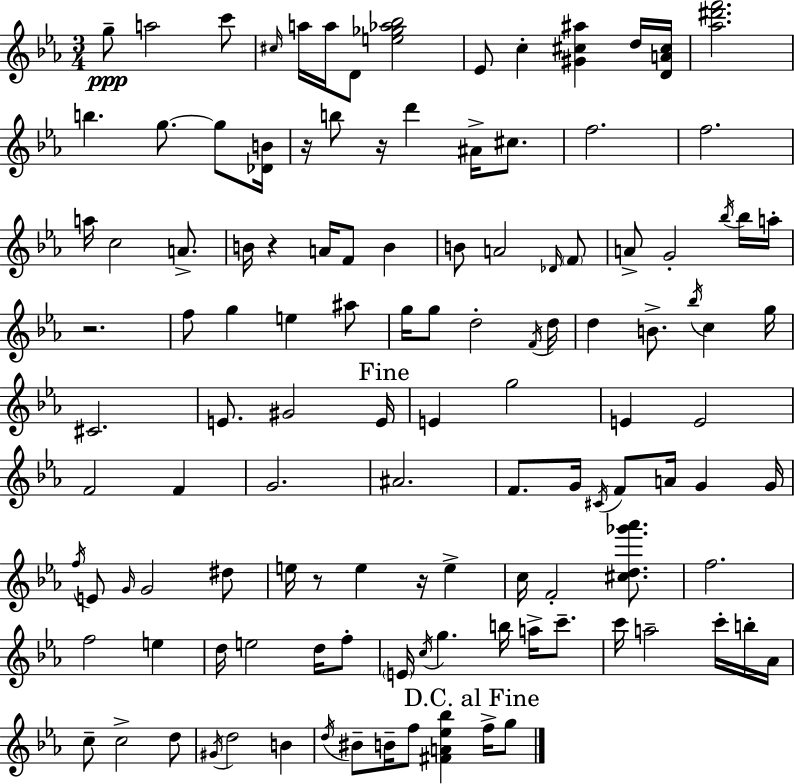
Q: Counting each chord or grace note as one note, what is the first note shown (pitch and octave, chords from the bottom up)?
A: G5